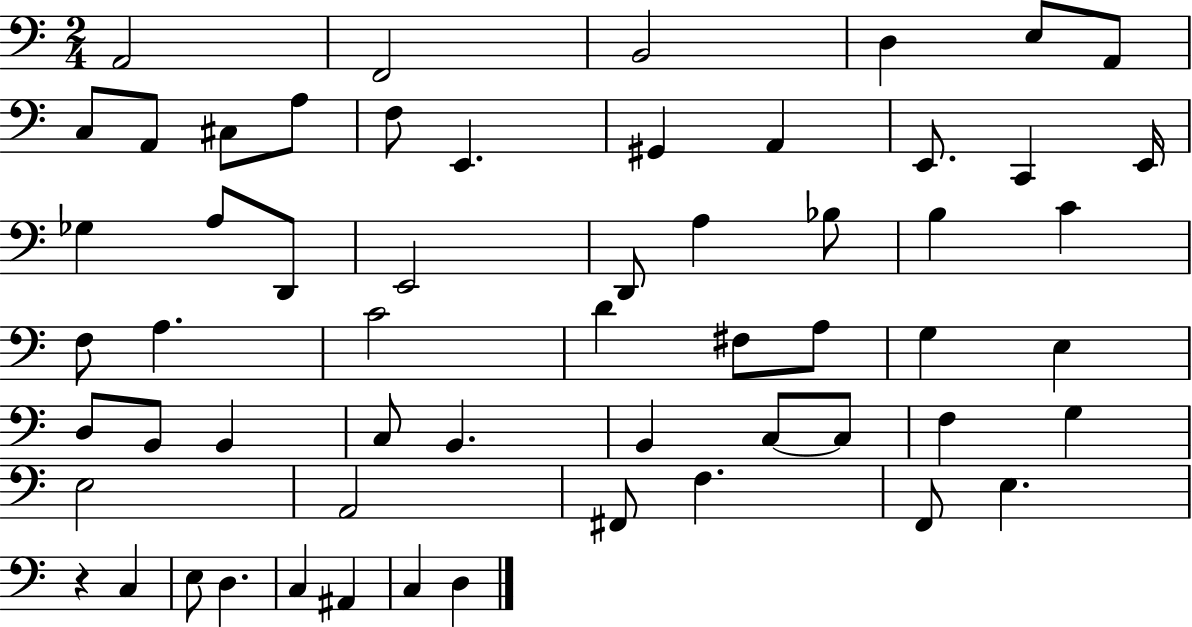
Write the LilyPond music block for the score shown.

{
  \clef bass
  \numericTimeSignature
  \time 2/4
  \key c \major
  a,2 | f,2 | b,2 | d4 e8 a,8 | \break c8 a,8 cis8 a8 | f8 e,4. | gis,4 a,4 | e,8. c,4 e,16 | \break ges4 a8 d,8 | e,2 | d,8 a4 bes8 | b4 c'4 | \break f8 a4. | c'2 | d'4 fis8 a8 | g4 e4 | \break d8 b,8 b,4 | c8 b,4. | b,4 c8~ c8 | f4 g4 | \break e2 | a,2 | fis,8 f4. | f,8 e4. | \break r4 c4 | e8 d4. | c4 ais,4 | c4 d4 | \break \bar "|."
}